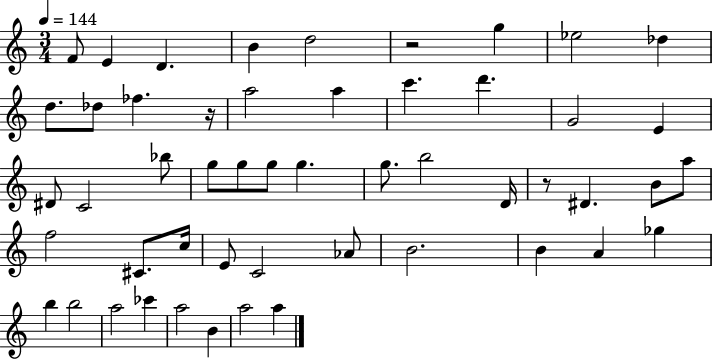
X:1
T:
M:3/4
L:1/8
Q:1/4=144
K:C
F E2 D3 | B2 d4 | z4 g2 | _e4 _d2 |
d3/2 _d _f3 z/2 | a4 a2 | c'3 d'3 | G4 E2 |
^D C4 _b | g g g g3 | g3/2 b4 D/2 | z ^D3 B a |
f4 ^C3/2 =c/2 | E C4 _A | B6 | B2 A2 _g2 |
b2 b4 | a4 _c'2 | a4 B2 | a4 a2 |]